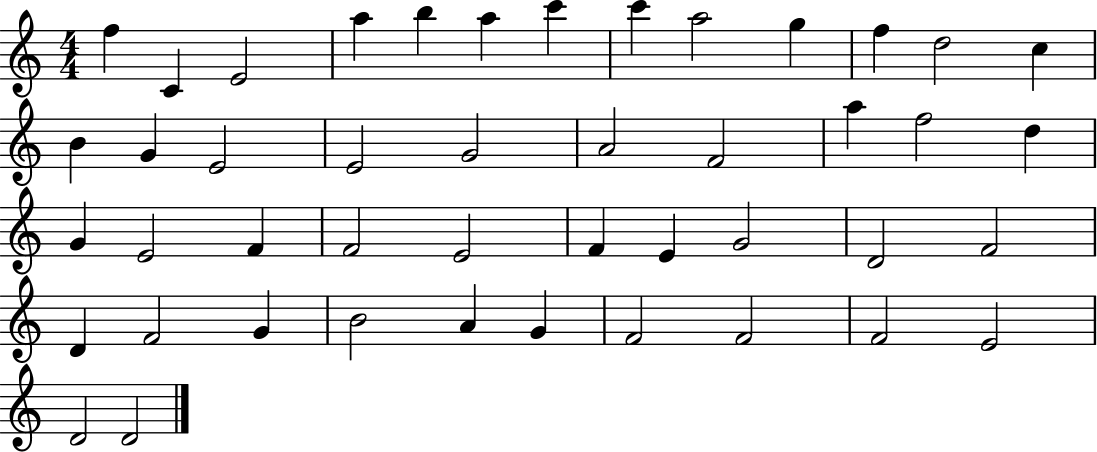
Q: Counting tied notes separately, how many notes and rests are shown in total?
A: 45